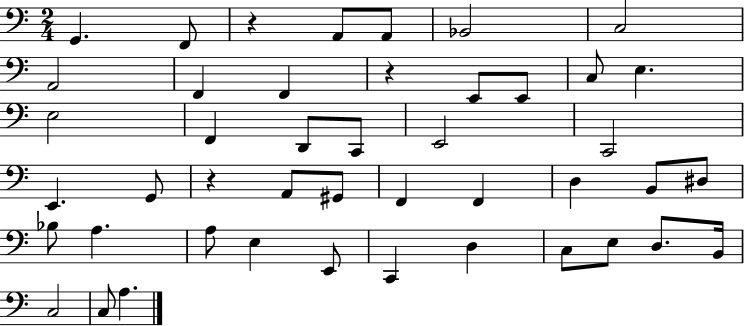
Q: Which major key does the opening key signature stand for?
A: C major